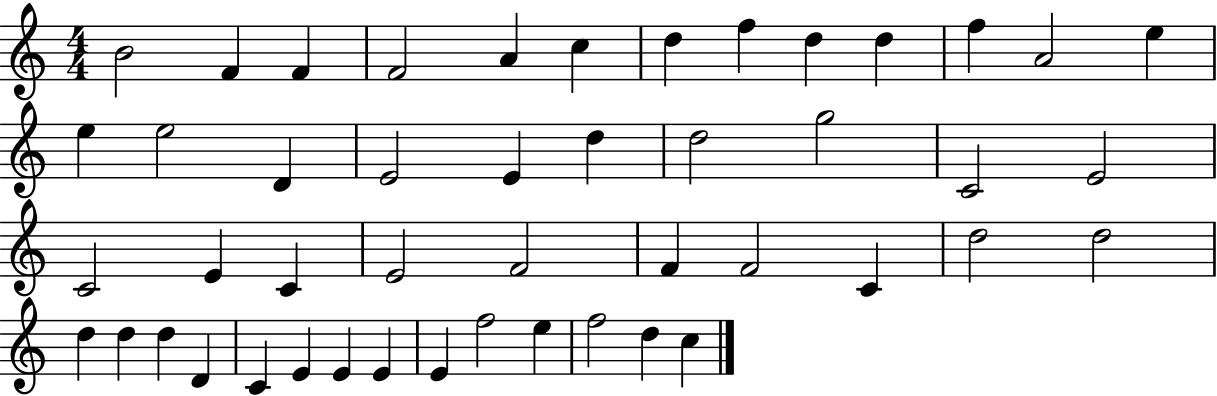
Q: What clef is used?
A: treble